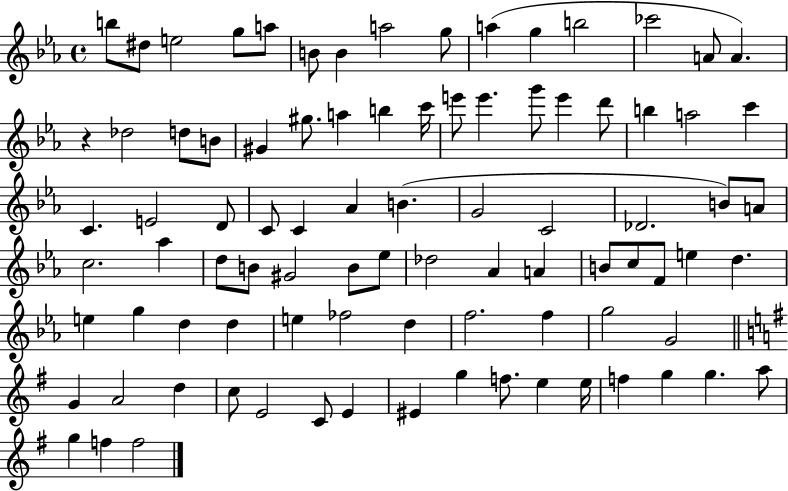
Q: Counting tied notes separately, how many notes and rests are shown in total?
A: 89